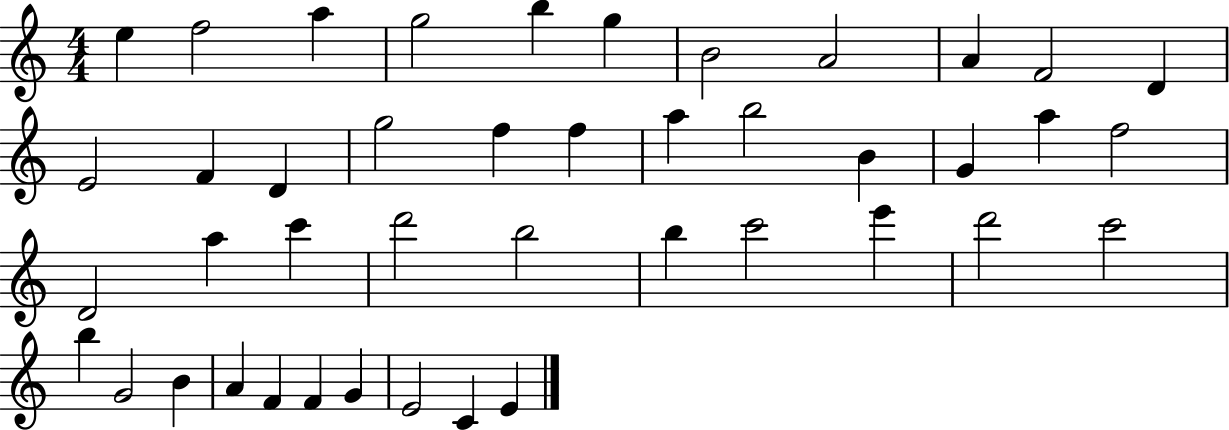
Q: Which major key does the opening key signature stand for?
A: C major